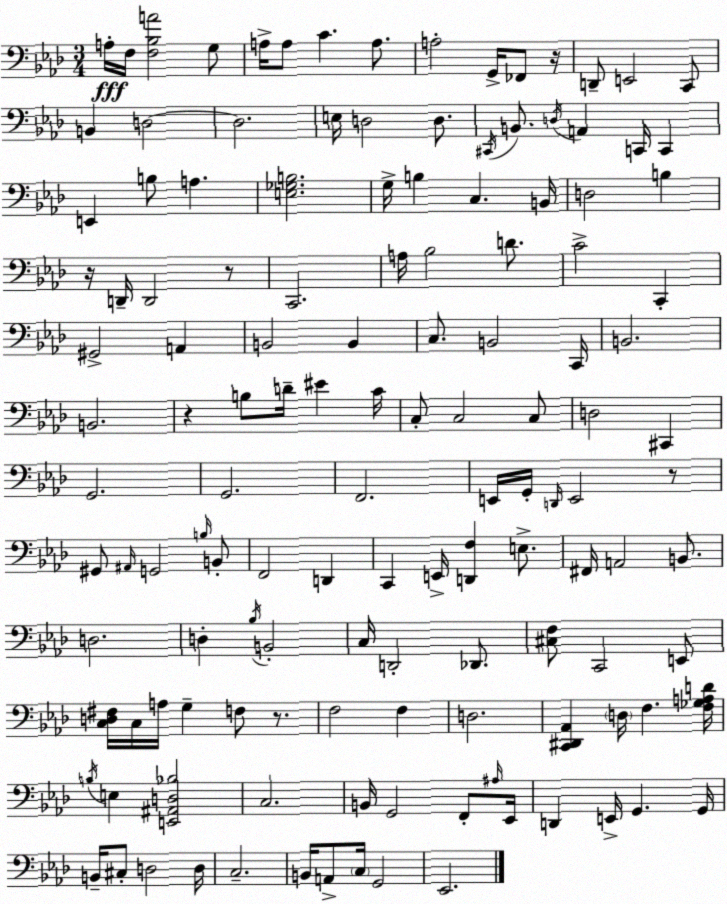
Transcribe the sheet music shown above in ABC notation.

X:1
T:
M:3/4
L:1/8
K:Ab clef=bass
!fff!.=A,/2 F,/2 [F,B,=A]4 G, | !accent!=A,/2 =A, C3 =A,3/2 | .=A,4 !accent!G,,/2 _F,, z/2 | !tenuto!=D,, =E,,4 C,, |
=B,,2 =D,4- | =D,6 | =E,/2 =D,4 =D,3/2 | {/^C,,/2} =B,,3/2 {/=D,/2} =A,,2 =C,,/2 =C,,2 |
=E,,2 =B, =A,3 | [=E,_G,=B,]6 | !accent!G,/2 =B,2 C,3 =B,,/2 | =D,4 =B,2 |
z/2 !tenuto!=D,,/2 =D,,4 z | C,,6 | =A,/2 B,4 =D3/2 | !accent!C4 .C,,2 |
!accent!^G,,4 =A,,2 | =B,,4 =B,,2 | C,3/2 =B,,4 C,,/2 | =B,,6 |
=B,,6 | z2 =B, !tenuto!=D/2 ^E2 C/2 | .C, C,4 C, | =D,4 ^C,,2 |
G,,6 | G,,6 | F,,6 | =E,,/2 .G,,/2 {=D,,/2} =E,,4 z |
^G,, {^A,,/2} =G,,4 {=B,/2} .=B,, | F,,4 =D,,2 | C,,2 !accent!=E,,/2 [=D,,F,]2 !accent!=E,3/2 | ^F,,/2 =A,,4 =B,,3/2 |
=D,6 | .=D,2 {/B,/2} .=B,,4 | C,/2 .=D,,4 _D,,3/2 | [^C,F,] =C,,4 =E,, |
[C,=D,^F,]/2 C,/2 =A,/2 !tenuto!G,2 =F, z3/2 | F,4 F,2 | =D,6 | [C,,^D,,A,,]2 =D,/2 F,3 [F,_G,=A,=D]/2 |
{/=B,/2} =E,2 [=E,,^A,,=D,_B,]4 | C,6 | =B,,/2 G,,4 .F,, {^A,/2} E,,/2 | =D,,2 !accent!=E,,/2 G,,3 G,,/2 |
!tenuto!=B,,/2 .^C, =D,4 =D,/2 | !tenuto!C,6 | =B,,/2 !accent!=A,, C,/2 G,,4 | E,,6 |]